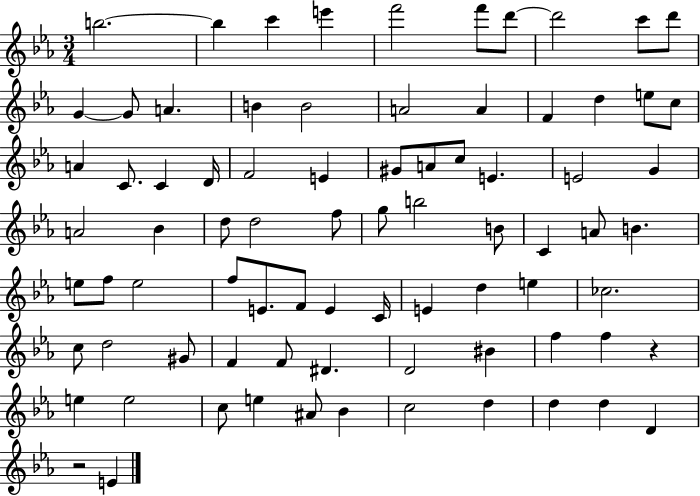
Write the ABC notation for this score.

X:1
T:
M:3/4
L:1/8
K:Eb
=b6- | =b2 c'2 =e'2 | f'4 f' d'- | d'4 c' d' |
G2- G =A3 | =B2 =B4 | =A4 =A2 | F2 d2 =e c |
=A2 C3/2 C2 D/2 | F4 =E2 | ^G =A c =E3 | =E4 G2 |
=A4 B2 | d d4 f | g =b4 =B | C2 =A =B3 |
=e f =e4 | f =E3/2 F =E2 C/2 | =E2 d2 =e2 | _c6 |
c d4 ^G | F2 F ^D3 | D4 ^B2 | f2 f2 z2 |
=e2 =e4 | c =e2 ^A B2 | c4 d2 | d2 d2 D2 |
z4 =E2 |]